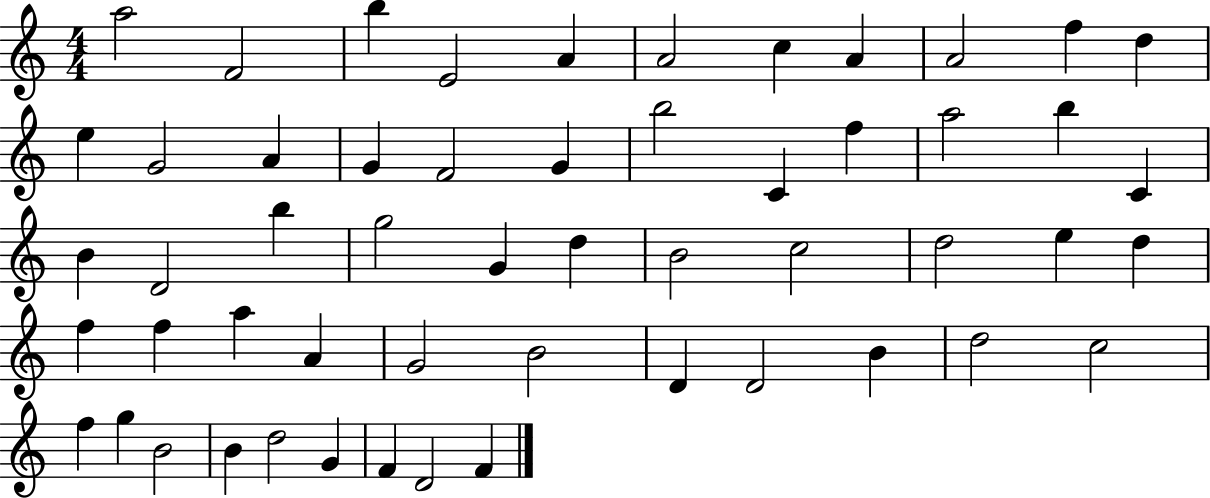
X:1
T:
M:4/4
L:1/8
K:C
a4 F4 | b2 E4 A2 | A4 c2 A2 | A4 f2 d2 |
e2 G4 A2 | G2 F4 G2 | b4 C2 f2 | a4 b2 C2 |
B2 D4 b2 | g4 G2 d2 | B4 c4 | d4 e2 d2 |
f2 f2 a2 A2 | G4 B4 | D2 D4 B2 | d4 c4 |
f2 g2 B4 | B2 d4 G2 | F2 D4 F2 |]